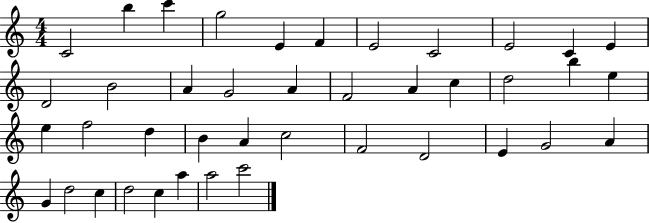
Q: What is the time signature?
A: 4/4